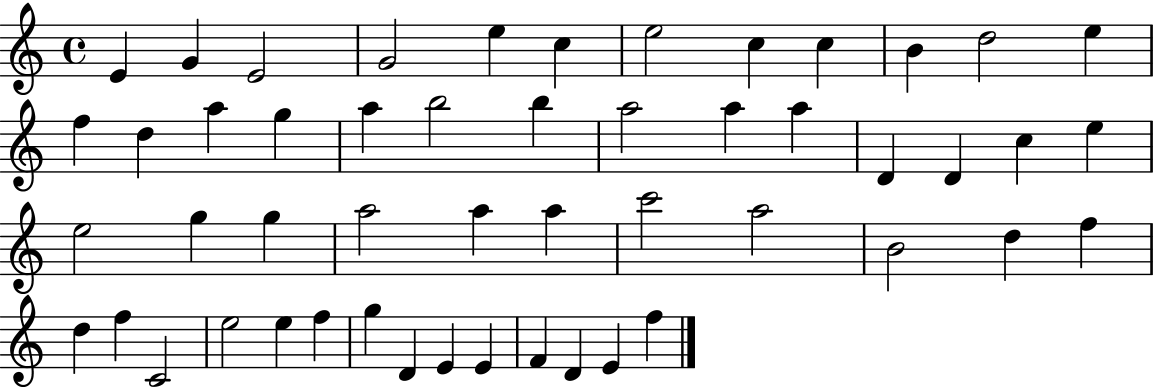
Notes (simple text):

E4/q G4/q E4/h G4/h E5/q C5/q E5/h C5/q C5/q B4/q D5/h E5/q F5/q D5/q A5/q G5/q A5/q B5/h B5/q A5/h A5/q A5/q D4/q D4/q C5/q E5/q E5/h G5/q G5/q A5/h A5/q A5/q C6/h A5/h B4/h D5/q F5/q D5/q F5/q C4/h E5/h E5/q F5/q G5/q D4/q E4/q E4/q F4/q D4/q E4/q F5/q